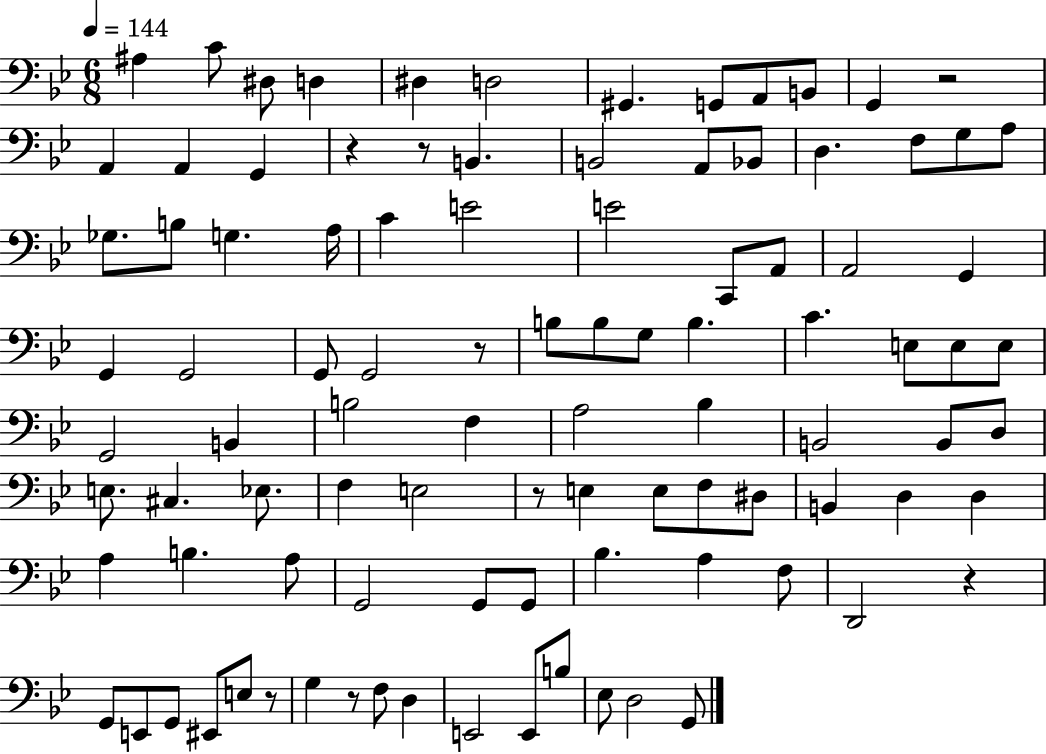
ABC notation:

X:1
T:
M:6/8
L:1/8
Q:1/4=144
K:Bb clef=bass
^A,2 C ^D, =D,2 | ^D,2 =D,4 | ^G,,3 =G,, A,, =B,, | G,,2 z4 |
A,,2 A,,2 G,,2 | z2 z =B,,3 | =B,,4 A,, _B,, | D,3 F, G, A, |
_G,3/2 =B, =G,3 A,/2 | C2 =E4 | =E4 C,, A,, | A,,4 G,,2 |
G,,2 G,,4 | G,, G,,4 z | =B, =B, G, =B,3 | C3 =E, =E, =E, |
G,,4 =B,,2 | =B,4 F,2 | A,4 B,2 | =B,,4 =B,, D, |
=E,3/2 ^C,3 _E,3/2 | F,2 =E,4 | z =E,2 =E, F, ^D, | =B,,2 D,2 D,2 |
A,2 =B,3 A, | G,,4 G,, G,, | B,3 A,2 F, | D,,4 z2 |
G,, =E,, G,, ^E,, =E, z | G,2 z F, D,2 | =E,,4 =E,, =B, | E, D,4 G,, |]